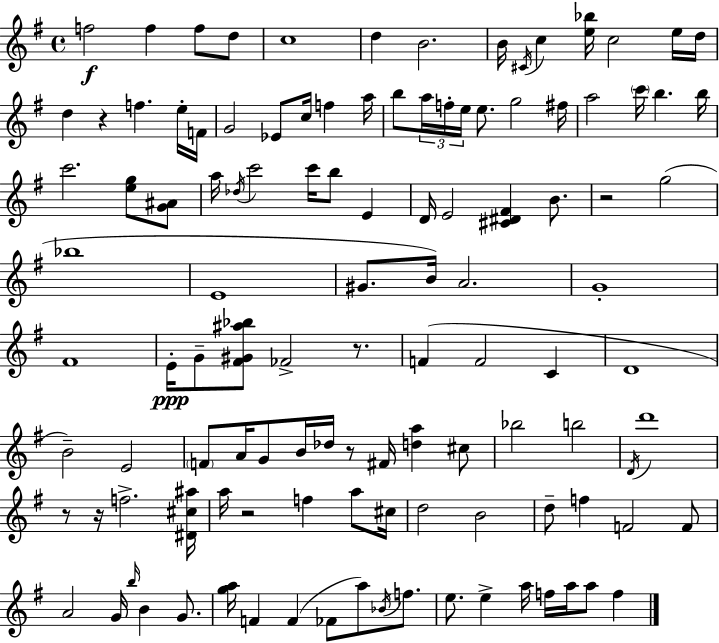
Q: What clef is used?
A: treble